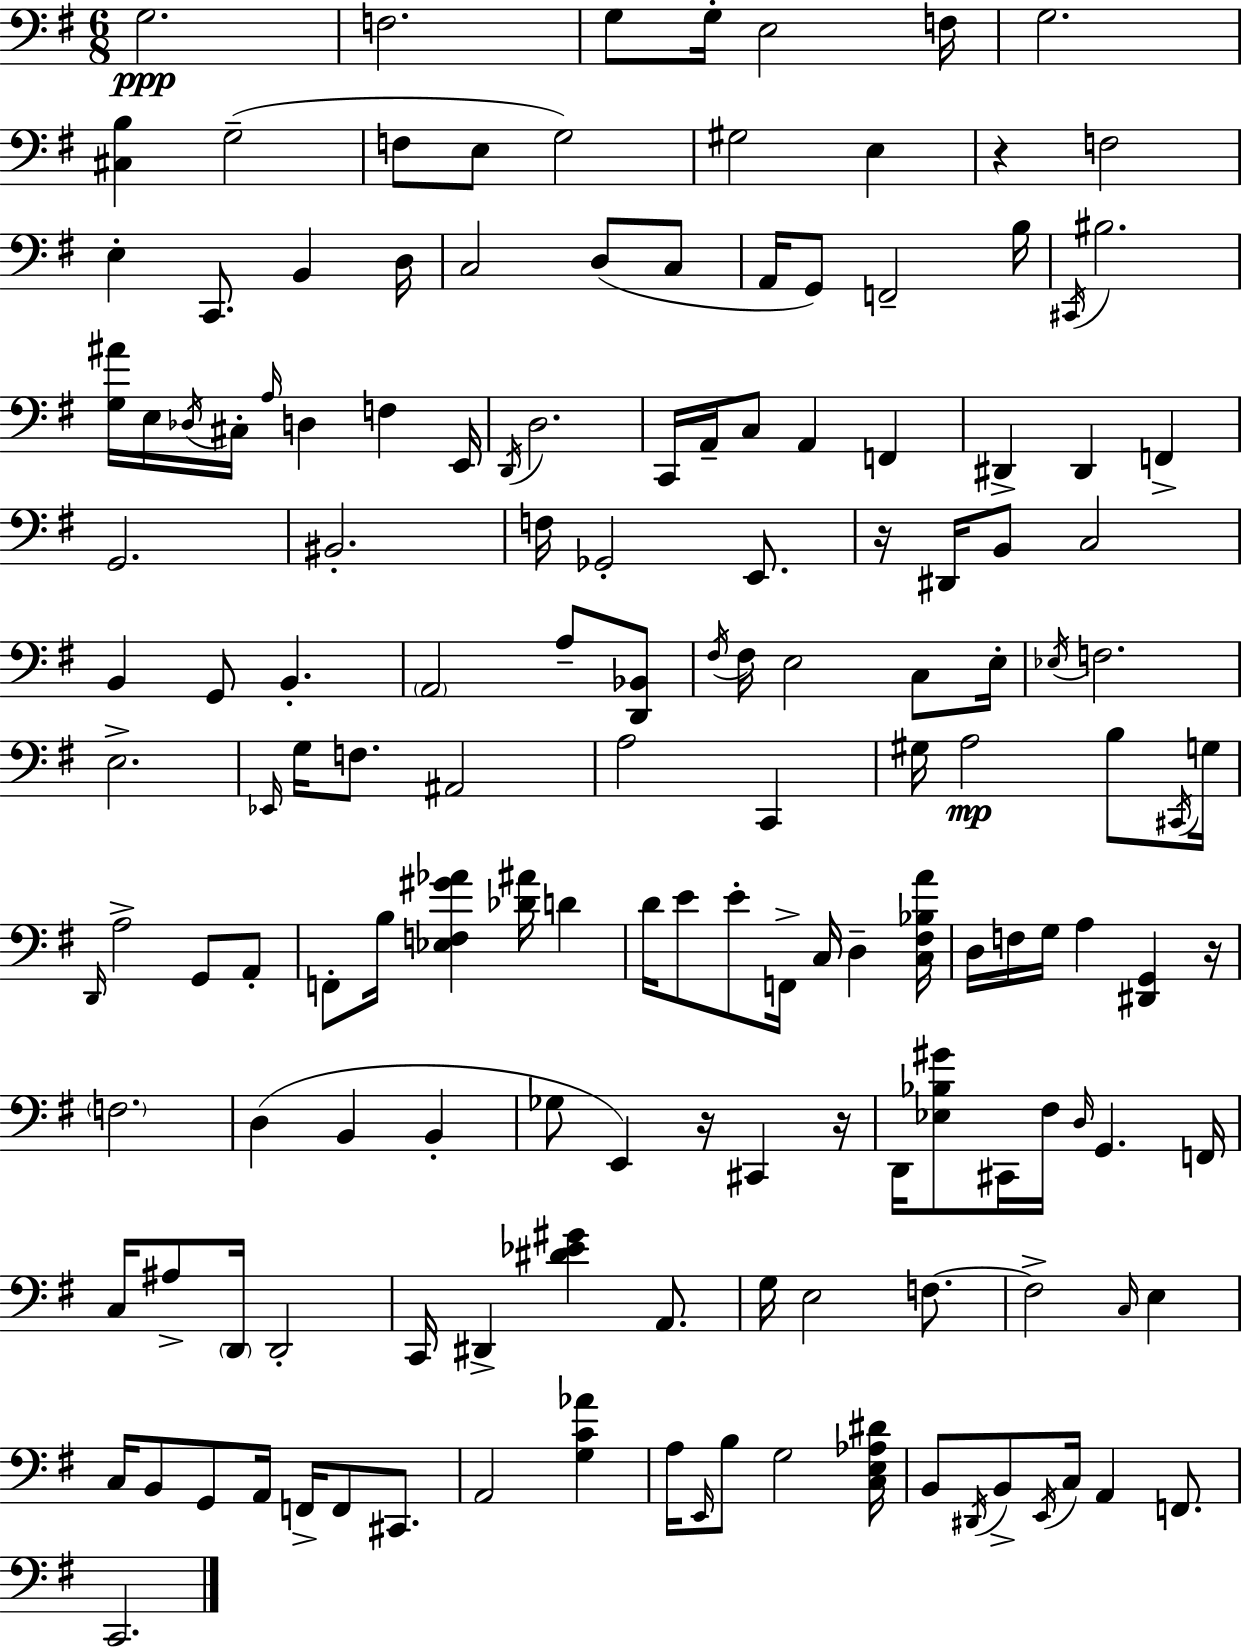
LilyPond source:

{
  \clef bass
  \numericTimeSignature
  \time 6/8
  \key e \minor
  g2.\ppp | f2. | g8 g16-. e2 f16 | g2. | \break <cis b>4 g2--( | f8 e8 g2) | gis2 e4 | r4 f2 | \break e4-. c,8. b,4 d16 | c2 d8( c8 | a,16 g,8) f,2-- b16 | \acciaccatura { cis,16 } bis2. | \break <g ais'>16 e16 \acciaccatura { des16 } cis16-. \grace { a16 } d4 f4 e,16 | \acciaccatura { d,16 } d2. | c,16 a,16-- c8 a,4 f,4 | dis,4-> dis,4 f,4-> | \break g,2. | bis,2.-. | f16 ges,2-. e,8. | r16 dis,16 b,8 c2 | \break b,4 g,8 b,4.-. | \parenthesize a,2 a8-- <d, bes,>8 | \acciaccatura { fis16 } fis16 e2 c8 e16-. | \acciaccatura { ees16 } f2. | \break e2.-> | \grace { ees,16 } g16 f8. ais,2 | a2 c,4 | gis16 a2\mp b8 \acciaccatura { cis,16 } g16 | \break \grace { d,16 } a2-> g,8 a,8-. | f,8-. b16 <ees f gis' aes'>4 <des' ais'>16 d'4 | d'16 e'8 e'8-. f,16-> c16 d4-- <c fis bes a'>16 | d16 f16 g16 a4 <dis, g,>4 r16 | \break \parenthesize f2. | d4( b,4 b,4-. | ges8 e,4) r16 cis,4 r16 | d,16 <ees bes gis'>8 cis,16 fis16 \grace { d16 } g,4. f,16 | \break c16 ais8-> \parenthesize d,16 d,2-. | c,16 dis,4-> <dis' ees' gis'>4 a,8. | g16 e2 f8.~ | f2-> \grace { c16 } e4 | \break c16 b,8 g,8 a,16 f,16-> f,8 cis,8. | a,2 <g c' aes'>4 | a16 \grace { e,16 } b8 g2 <c e aes dis'>16 | b,8 \acciaccatura { dis,16 } b,8-> \acciaccatura { e,16 } c16 a,4 f,8. | \break c,2. | \bar "|."
}